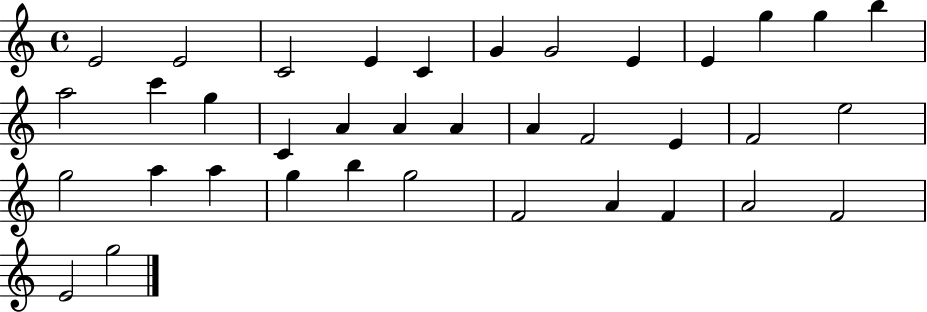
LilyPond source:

{
  \clef treble
  \time 4/4
  \defaultTimeSignature
  \key c \major
  e'2 e'2 | c'2 e'4 c'4 | g'4 g'2 e'4 | e'4 g''4 g''4 b''4 | \break a''2 c'''4 g''4 | c'4 a'4 a'4 a'4 | a'4 f'2 e'4 | f'2 e''2 | \break g''2 a''4 a''4 | g''4 b''4 g''2 | f'2 a'4 f'4 | a'2 f'2 | \break e'2 g''2 | \bar "|."
}